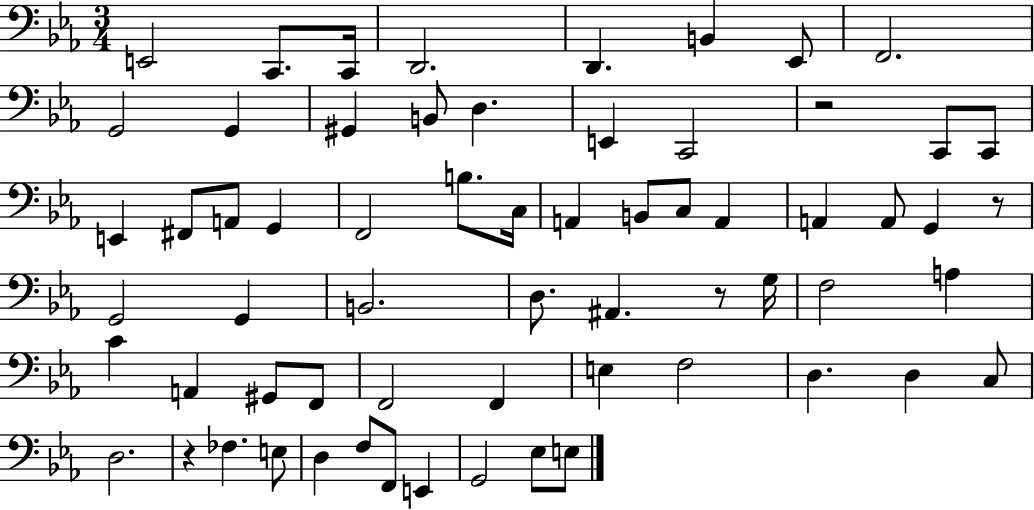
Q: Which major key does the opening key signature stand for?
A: Eb major